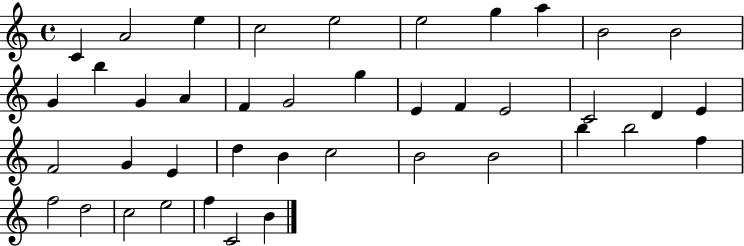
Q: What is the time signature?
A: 4/4